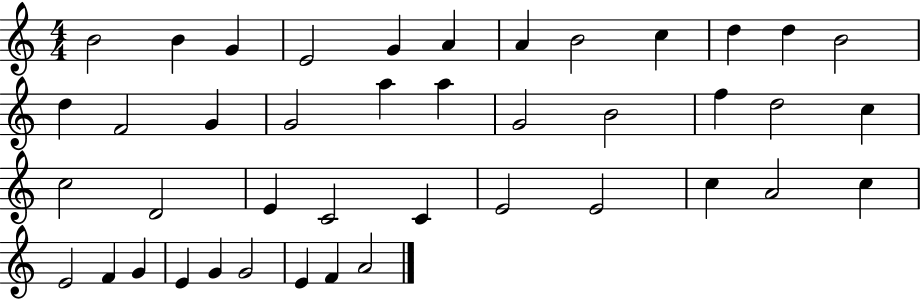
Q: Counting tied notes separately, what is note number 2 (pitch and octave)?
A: B4